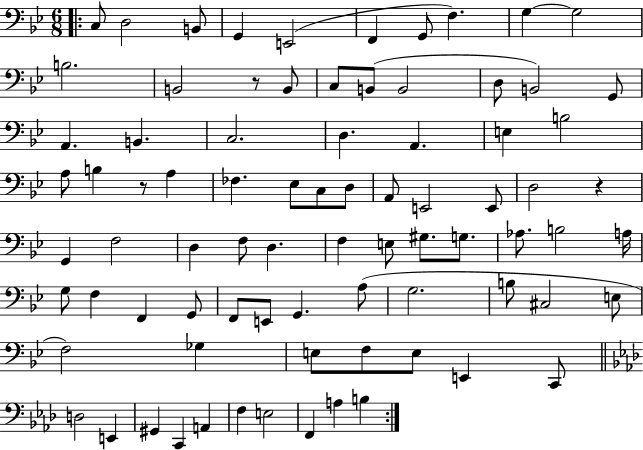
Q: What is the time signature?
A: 6/8